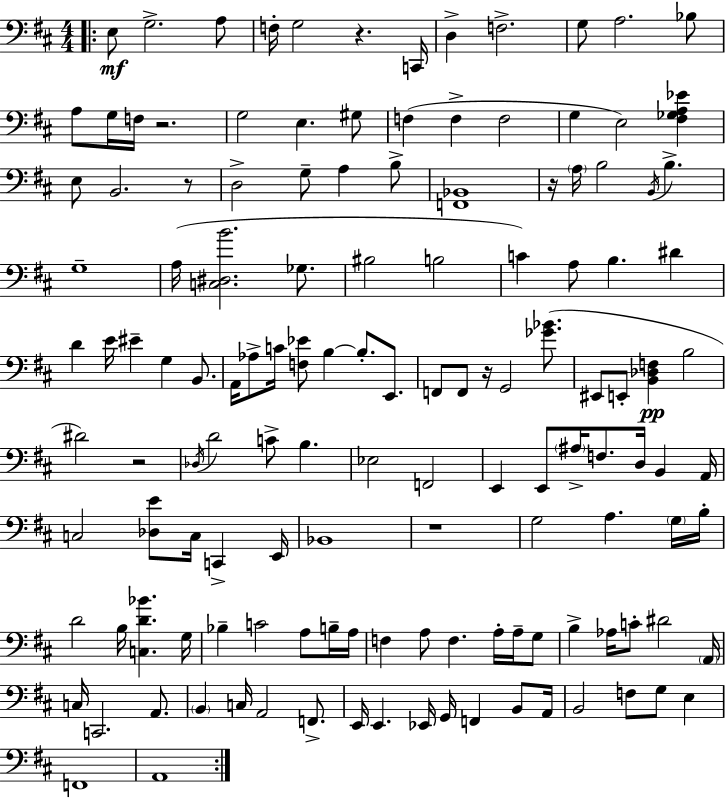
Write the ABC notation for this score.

X:1
T:
M:4/4
L:1/8
K:D clef=bass
|: !mf!E, !accent!G,6 A, | .=F,/2 G,4 z3 =C,,/2 | !accent!D,2 !accent!=F,6 | G, A,6 _B, |
A, G,/2 =F,/2 z6 | G,4 E,3 ^G, | (=F,2 !accent!=F,2 =F,4 | G,2 E,4) [F,_G,A,_E]2 |
E, B,,6 z | !accent!D,4 !tenuto!G, A,2 !accent!B, | [=F,,_B,,]8 | z/2 A,/2 B,4 {/B,,/2} !accent!B,3 |
!tenuto!G,8 | (A,/2 [=C,^D,B]6 _G,3/2 | ^B,4 =B,4 | =C2) A, B,3 ^D2 |
D2 E/2 !tenuto!^E2 G,2 B,,3/2 | A,,/2 !accent!_A, =C/2 [=F,_E] B,2- .B,3/2 =E,,3/2 | =F,, =F,, z/2 G,,4 ([_G_B]3/2 | ^E,, .=E,, !pp![B,,_D,=F,]2 B,4 |
^D4) z4 | {/_D,/2} =D4 !accent!=C B,3 | _E,4 =F,,4 | E,,2 E,, !accent!^A,/2 =F,3/2 D,/2 B,,2 =A,,/2 |
=C,4 [_D,E] =C,/2 !accent!=C,,2 E,,/2 | _B,,8 | z8 | G,4 A,3 G,/2 .B,/2 |
D4 B,/2 [=C,D_B]3 G,/2 | !tenuto!_B,2 =C4 A, !tenuto!=B,/2 A,/2 | =F,2 A, =F,3 .A,/2 !tenuto!A,/2 G, | !accent!B,2 _A,/2 .=C ^D4 =A,,/2 |
=C,/2 =C,,6 A,,3/2 | B,,2 =C,/2 A,,4 !accent!=F,,3/2 | E,,/2 E,,3 _E,,/2 G,,/2 =F,,2 B,, A,,/2 | B,,4 =F, G, E,2 |
=F,,8 | A,,8 :|